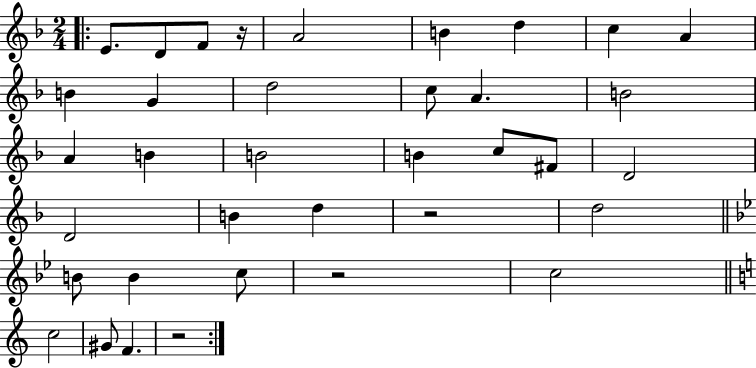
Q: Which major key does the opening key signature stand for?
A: F major